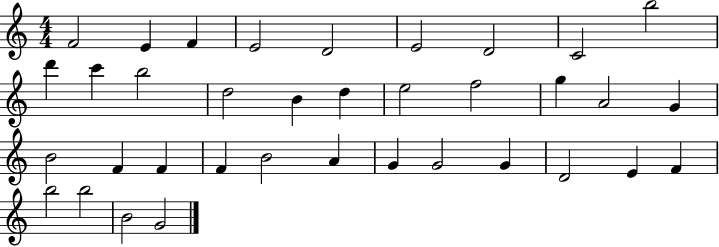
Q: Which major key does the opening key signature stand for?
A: C major